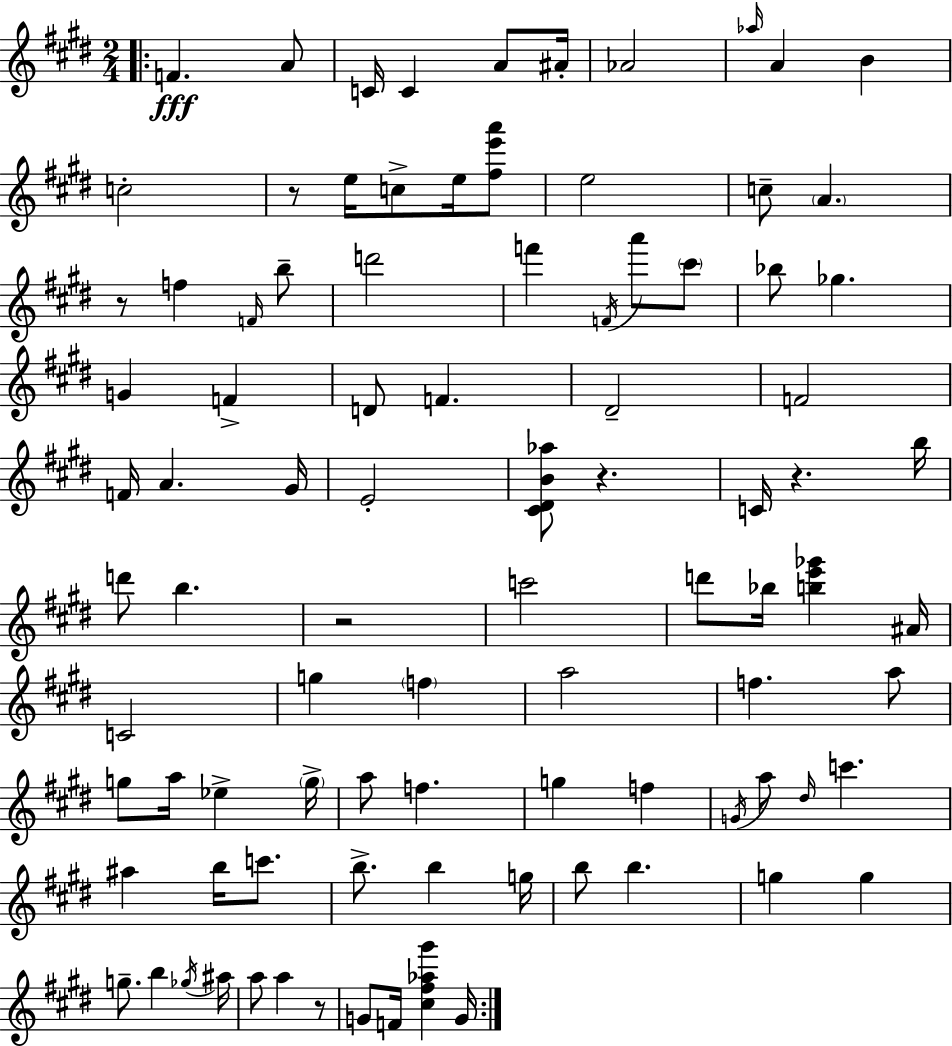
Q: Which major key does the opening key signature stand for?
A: E major